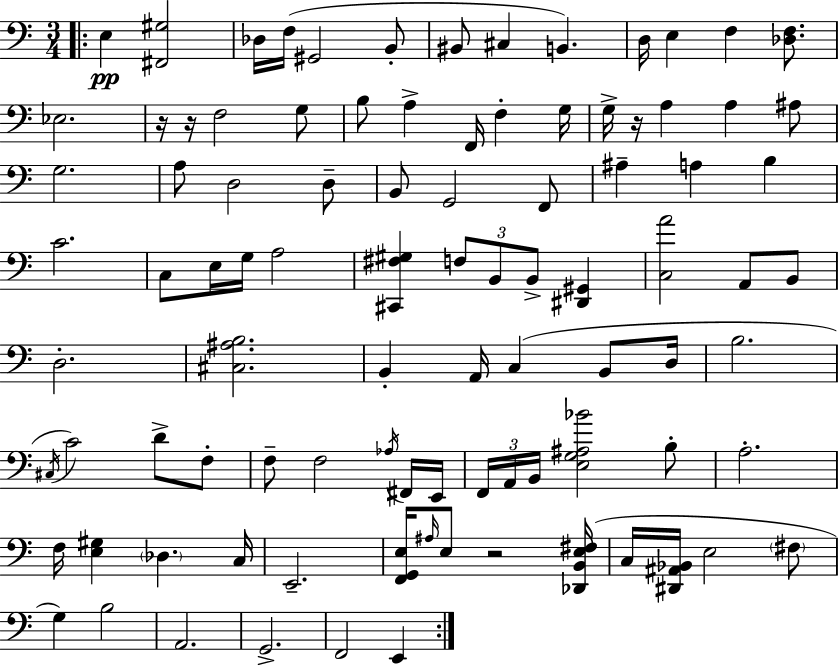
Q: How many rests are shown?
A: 4